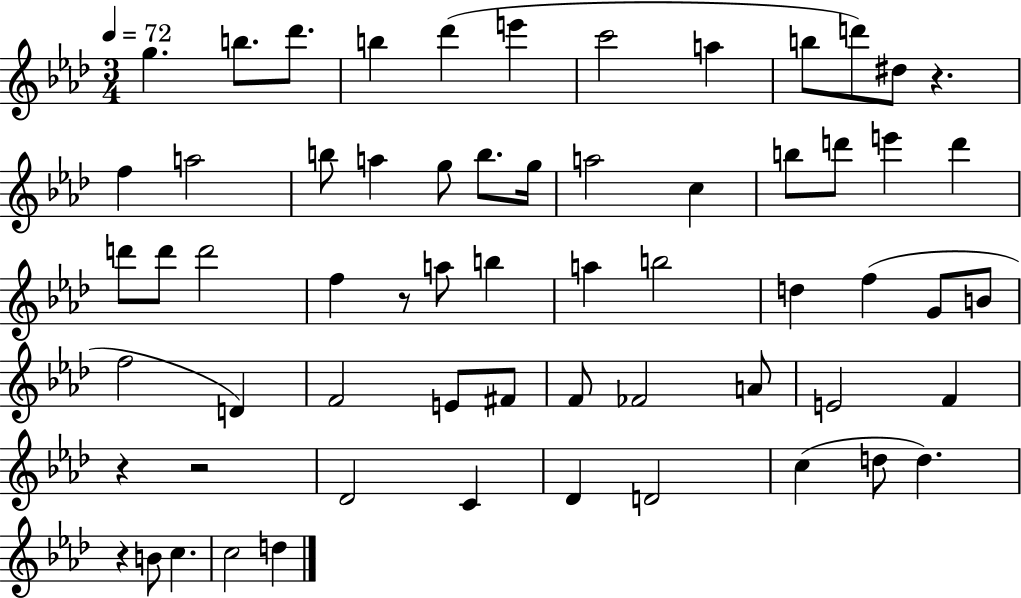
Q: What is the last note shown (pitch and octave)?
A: D5